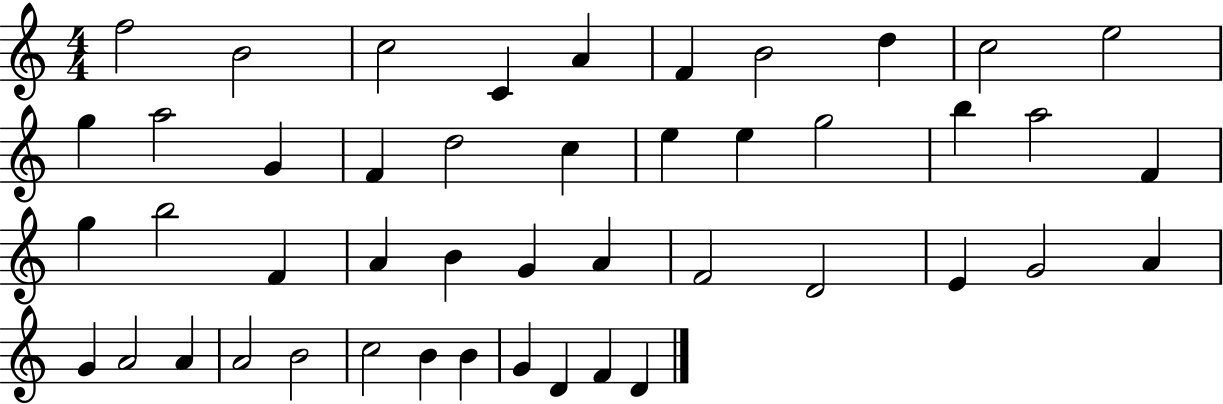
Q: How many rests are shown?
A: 0